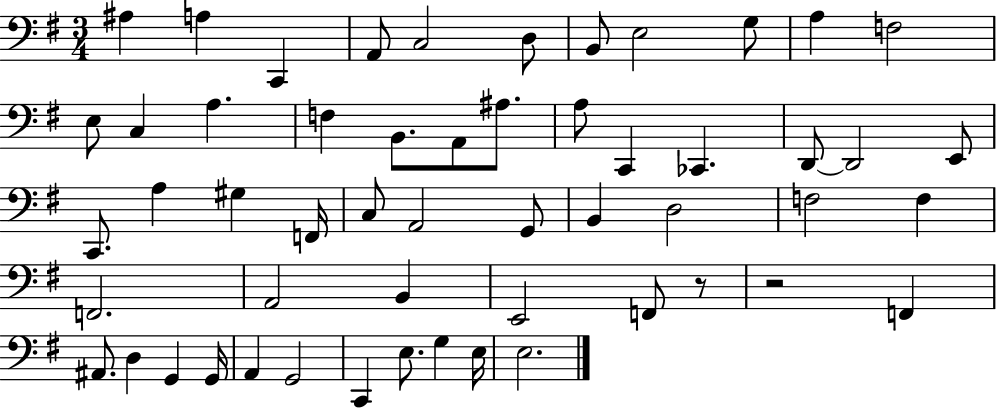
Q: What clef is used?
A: bass